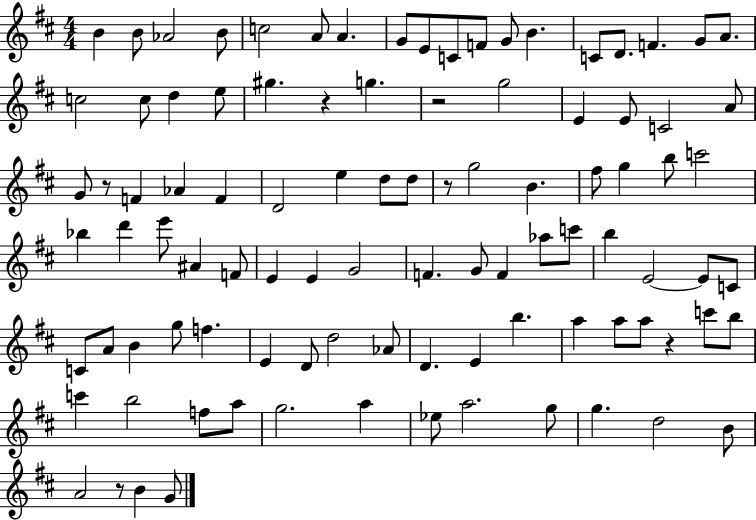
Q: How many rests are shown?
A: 6